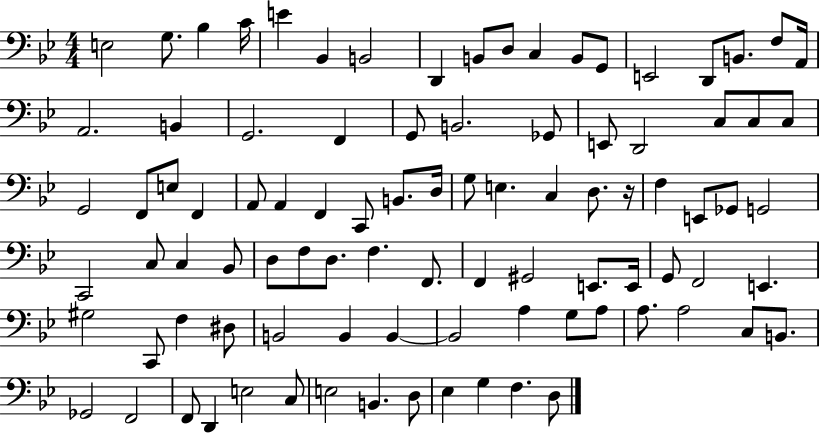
{
  \clef bass
  \numericTimeSignature
  \time 4/4
  \key bes \major
  e2 g8. bes4 c'16 | e'4 bes,4 b,2 | d,4 b,8 d8 c4 b,8 g,8 | e,2 d,8 b,8. f8 a,16 | \break a,2. b,4 | g,2. f,4 | g,8 b,2. ges,8 | e,8 d,2 c8 c8 c8 | \break g,2 f,8 e8 f,4 | a,8 a,4 f,4 c,8 b,8. d16 | g8 e4. c4 d8. r16 | f4 e,8 ges,8 g,2 | \break c,2 c8 c4 bes,8 | d8 f8 d8. f4. f,8. | f,4 gis,2 e,8. e,16 | g,8 f,2 e,4. | \break gis2 c,8 f4 dis8 | b,2 b,4 b,4~ | b,2 a4 g8 a8 | a8. a2 c8 b,8. | \break ges,2 f,2 | f,8 d,4 e2 c8 | e2 b,4. d8 | ees4 g4 f4. d8 | \break \bar "|."
}